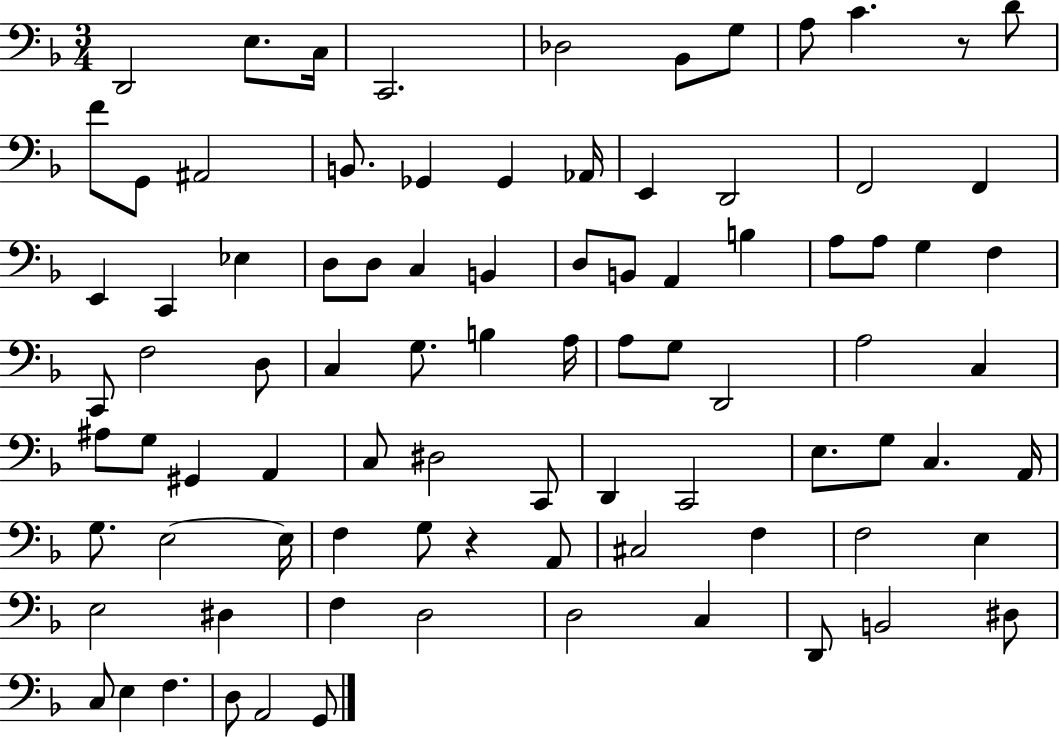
X:1
T:
M:3/4
L:1/8
K:F clef=bass
D,,4 E,3/2 C,/2 | C,,6 | _D,4 B,, G, | A, C3 z D |
F G,, ^A,,4 | =B,,3/2 _G,,2 _G,,2 _A,,/2 | E,,2 D,,4 | F,,4 F,,2 |
E,,2 C,,2 _E,2 | D, D, C,2 =B,,2 | D, =B,, A,,2 =B,2 | A, A, G,2 F,2 |
C,, F,4 D, | C,2 G,3/2 =B,2 A,/2 | A, G, D,,4 | A,4 C,2 |
^A, G, ^G,,2 =A,,2 | C, ^D,4 C,, | D,,2 C,,4 | E,3/2 G, C,3 A,,/2 |
G,3/2 E,4- E,/2 | F,2 G, z2 A,, | ^C,4 F,2 | F,4 E,2 |
E,4 ^D,2 | F,2 D,4 | D,4 C,2 | D,, =B,,4 ^D, |
C, E,2 F,3 | D, A,,4 G,, |]